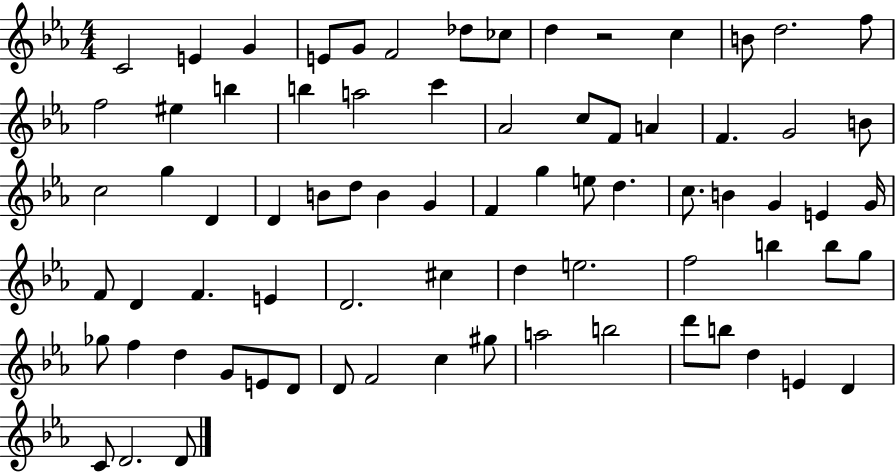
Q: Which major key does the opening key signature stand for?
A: Eb major